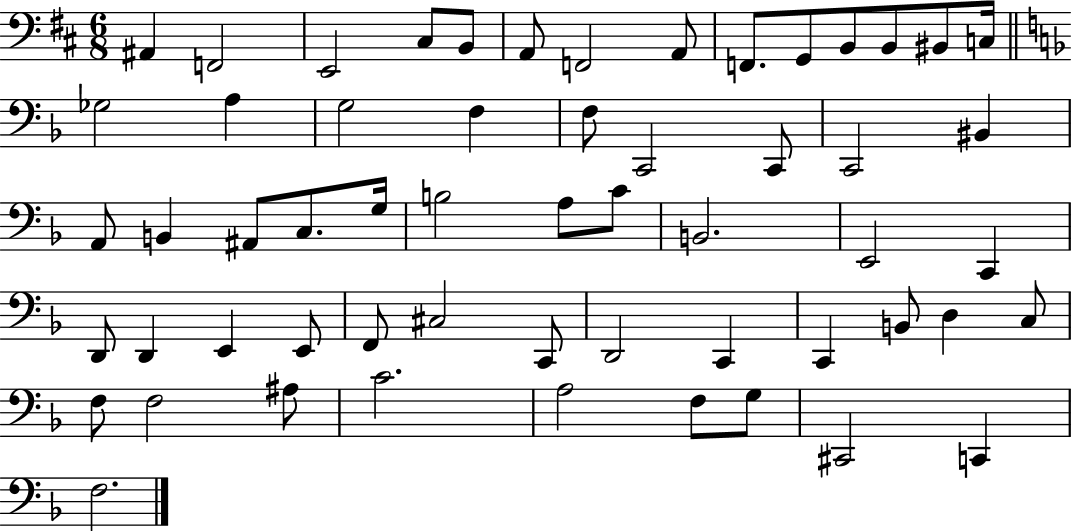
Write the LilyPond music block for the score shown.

{
  \clef bass
  \numericTimeSignature
  \time 6/8
  \key d \major
  ais,4 f,2 | e,2 cis8 b,8 | a,8 f,2 a,8 | f,8. g,8 b,8 b,8 bis,8 c16 | \break \bar "||" \break \key f \major ges2 a4 | g2 f4 | f8 c,2 c,8 | c,2 bis,4 | \break a,8 b,4 ais,8 c8. g16 | b2 a8 c'8 | b,2. | e,2 c,4 | \break d,8 d,4 e,4 e,8 | f,8 cis2 c,8 | d,2 c,4 | c,4 b,8 d4 c8 | \break f8 f2 ais8 | c'2. | a2 f8 g8 | cis,2 c,4 | \break f2. | \bar "|."
}